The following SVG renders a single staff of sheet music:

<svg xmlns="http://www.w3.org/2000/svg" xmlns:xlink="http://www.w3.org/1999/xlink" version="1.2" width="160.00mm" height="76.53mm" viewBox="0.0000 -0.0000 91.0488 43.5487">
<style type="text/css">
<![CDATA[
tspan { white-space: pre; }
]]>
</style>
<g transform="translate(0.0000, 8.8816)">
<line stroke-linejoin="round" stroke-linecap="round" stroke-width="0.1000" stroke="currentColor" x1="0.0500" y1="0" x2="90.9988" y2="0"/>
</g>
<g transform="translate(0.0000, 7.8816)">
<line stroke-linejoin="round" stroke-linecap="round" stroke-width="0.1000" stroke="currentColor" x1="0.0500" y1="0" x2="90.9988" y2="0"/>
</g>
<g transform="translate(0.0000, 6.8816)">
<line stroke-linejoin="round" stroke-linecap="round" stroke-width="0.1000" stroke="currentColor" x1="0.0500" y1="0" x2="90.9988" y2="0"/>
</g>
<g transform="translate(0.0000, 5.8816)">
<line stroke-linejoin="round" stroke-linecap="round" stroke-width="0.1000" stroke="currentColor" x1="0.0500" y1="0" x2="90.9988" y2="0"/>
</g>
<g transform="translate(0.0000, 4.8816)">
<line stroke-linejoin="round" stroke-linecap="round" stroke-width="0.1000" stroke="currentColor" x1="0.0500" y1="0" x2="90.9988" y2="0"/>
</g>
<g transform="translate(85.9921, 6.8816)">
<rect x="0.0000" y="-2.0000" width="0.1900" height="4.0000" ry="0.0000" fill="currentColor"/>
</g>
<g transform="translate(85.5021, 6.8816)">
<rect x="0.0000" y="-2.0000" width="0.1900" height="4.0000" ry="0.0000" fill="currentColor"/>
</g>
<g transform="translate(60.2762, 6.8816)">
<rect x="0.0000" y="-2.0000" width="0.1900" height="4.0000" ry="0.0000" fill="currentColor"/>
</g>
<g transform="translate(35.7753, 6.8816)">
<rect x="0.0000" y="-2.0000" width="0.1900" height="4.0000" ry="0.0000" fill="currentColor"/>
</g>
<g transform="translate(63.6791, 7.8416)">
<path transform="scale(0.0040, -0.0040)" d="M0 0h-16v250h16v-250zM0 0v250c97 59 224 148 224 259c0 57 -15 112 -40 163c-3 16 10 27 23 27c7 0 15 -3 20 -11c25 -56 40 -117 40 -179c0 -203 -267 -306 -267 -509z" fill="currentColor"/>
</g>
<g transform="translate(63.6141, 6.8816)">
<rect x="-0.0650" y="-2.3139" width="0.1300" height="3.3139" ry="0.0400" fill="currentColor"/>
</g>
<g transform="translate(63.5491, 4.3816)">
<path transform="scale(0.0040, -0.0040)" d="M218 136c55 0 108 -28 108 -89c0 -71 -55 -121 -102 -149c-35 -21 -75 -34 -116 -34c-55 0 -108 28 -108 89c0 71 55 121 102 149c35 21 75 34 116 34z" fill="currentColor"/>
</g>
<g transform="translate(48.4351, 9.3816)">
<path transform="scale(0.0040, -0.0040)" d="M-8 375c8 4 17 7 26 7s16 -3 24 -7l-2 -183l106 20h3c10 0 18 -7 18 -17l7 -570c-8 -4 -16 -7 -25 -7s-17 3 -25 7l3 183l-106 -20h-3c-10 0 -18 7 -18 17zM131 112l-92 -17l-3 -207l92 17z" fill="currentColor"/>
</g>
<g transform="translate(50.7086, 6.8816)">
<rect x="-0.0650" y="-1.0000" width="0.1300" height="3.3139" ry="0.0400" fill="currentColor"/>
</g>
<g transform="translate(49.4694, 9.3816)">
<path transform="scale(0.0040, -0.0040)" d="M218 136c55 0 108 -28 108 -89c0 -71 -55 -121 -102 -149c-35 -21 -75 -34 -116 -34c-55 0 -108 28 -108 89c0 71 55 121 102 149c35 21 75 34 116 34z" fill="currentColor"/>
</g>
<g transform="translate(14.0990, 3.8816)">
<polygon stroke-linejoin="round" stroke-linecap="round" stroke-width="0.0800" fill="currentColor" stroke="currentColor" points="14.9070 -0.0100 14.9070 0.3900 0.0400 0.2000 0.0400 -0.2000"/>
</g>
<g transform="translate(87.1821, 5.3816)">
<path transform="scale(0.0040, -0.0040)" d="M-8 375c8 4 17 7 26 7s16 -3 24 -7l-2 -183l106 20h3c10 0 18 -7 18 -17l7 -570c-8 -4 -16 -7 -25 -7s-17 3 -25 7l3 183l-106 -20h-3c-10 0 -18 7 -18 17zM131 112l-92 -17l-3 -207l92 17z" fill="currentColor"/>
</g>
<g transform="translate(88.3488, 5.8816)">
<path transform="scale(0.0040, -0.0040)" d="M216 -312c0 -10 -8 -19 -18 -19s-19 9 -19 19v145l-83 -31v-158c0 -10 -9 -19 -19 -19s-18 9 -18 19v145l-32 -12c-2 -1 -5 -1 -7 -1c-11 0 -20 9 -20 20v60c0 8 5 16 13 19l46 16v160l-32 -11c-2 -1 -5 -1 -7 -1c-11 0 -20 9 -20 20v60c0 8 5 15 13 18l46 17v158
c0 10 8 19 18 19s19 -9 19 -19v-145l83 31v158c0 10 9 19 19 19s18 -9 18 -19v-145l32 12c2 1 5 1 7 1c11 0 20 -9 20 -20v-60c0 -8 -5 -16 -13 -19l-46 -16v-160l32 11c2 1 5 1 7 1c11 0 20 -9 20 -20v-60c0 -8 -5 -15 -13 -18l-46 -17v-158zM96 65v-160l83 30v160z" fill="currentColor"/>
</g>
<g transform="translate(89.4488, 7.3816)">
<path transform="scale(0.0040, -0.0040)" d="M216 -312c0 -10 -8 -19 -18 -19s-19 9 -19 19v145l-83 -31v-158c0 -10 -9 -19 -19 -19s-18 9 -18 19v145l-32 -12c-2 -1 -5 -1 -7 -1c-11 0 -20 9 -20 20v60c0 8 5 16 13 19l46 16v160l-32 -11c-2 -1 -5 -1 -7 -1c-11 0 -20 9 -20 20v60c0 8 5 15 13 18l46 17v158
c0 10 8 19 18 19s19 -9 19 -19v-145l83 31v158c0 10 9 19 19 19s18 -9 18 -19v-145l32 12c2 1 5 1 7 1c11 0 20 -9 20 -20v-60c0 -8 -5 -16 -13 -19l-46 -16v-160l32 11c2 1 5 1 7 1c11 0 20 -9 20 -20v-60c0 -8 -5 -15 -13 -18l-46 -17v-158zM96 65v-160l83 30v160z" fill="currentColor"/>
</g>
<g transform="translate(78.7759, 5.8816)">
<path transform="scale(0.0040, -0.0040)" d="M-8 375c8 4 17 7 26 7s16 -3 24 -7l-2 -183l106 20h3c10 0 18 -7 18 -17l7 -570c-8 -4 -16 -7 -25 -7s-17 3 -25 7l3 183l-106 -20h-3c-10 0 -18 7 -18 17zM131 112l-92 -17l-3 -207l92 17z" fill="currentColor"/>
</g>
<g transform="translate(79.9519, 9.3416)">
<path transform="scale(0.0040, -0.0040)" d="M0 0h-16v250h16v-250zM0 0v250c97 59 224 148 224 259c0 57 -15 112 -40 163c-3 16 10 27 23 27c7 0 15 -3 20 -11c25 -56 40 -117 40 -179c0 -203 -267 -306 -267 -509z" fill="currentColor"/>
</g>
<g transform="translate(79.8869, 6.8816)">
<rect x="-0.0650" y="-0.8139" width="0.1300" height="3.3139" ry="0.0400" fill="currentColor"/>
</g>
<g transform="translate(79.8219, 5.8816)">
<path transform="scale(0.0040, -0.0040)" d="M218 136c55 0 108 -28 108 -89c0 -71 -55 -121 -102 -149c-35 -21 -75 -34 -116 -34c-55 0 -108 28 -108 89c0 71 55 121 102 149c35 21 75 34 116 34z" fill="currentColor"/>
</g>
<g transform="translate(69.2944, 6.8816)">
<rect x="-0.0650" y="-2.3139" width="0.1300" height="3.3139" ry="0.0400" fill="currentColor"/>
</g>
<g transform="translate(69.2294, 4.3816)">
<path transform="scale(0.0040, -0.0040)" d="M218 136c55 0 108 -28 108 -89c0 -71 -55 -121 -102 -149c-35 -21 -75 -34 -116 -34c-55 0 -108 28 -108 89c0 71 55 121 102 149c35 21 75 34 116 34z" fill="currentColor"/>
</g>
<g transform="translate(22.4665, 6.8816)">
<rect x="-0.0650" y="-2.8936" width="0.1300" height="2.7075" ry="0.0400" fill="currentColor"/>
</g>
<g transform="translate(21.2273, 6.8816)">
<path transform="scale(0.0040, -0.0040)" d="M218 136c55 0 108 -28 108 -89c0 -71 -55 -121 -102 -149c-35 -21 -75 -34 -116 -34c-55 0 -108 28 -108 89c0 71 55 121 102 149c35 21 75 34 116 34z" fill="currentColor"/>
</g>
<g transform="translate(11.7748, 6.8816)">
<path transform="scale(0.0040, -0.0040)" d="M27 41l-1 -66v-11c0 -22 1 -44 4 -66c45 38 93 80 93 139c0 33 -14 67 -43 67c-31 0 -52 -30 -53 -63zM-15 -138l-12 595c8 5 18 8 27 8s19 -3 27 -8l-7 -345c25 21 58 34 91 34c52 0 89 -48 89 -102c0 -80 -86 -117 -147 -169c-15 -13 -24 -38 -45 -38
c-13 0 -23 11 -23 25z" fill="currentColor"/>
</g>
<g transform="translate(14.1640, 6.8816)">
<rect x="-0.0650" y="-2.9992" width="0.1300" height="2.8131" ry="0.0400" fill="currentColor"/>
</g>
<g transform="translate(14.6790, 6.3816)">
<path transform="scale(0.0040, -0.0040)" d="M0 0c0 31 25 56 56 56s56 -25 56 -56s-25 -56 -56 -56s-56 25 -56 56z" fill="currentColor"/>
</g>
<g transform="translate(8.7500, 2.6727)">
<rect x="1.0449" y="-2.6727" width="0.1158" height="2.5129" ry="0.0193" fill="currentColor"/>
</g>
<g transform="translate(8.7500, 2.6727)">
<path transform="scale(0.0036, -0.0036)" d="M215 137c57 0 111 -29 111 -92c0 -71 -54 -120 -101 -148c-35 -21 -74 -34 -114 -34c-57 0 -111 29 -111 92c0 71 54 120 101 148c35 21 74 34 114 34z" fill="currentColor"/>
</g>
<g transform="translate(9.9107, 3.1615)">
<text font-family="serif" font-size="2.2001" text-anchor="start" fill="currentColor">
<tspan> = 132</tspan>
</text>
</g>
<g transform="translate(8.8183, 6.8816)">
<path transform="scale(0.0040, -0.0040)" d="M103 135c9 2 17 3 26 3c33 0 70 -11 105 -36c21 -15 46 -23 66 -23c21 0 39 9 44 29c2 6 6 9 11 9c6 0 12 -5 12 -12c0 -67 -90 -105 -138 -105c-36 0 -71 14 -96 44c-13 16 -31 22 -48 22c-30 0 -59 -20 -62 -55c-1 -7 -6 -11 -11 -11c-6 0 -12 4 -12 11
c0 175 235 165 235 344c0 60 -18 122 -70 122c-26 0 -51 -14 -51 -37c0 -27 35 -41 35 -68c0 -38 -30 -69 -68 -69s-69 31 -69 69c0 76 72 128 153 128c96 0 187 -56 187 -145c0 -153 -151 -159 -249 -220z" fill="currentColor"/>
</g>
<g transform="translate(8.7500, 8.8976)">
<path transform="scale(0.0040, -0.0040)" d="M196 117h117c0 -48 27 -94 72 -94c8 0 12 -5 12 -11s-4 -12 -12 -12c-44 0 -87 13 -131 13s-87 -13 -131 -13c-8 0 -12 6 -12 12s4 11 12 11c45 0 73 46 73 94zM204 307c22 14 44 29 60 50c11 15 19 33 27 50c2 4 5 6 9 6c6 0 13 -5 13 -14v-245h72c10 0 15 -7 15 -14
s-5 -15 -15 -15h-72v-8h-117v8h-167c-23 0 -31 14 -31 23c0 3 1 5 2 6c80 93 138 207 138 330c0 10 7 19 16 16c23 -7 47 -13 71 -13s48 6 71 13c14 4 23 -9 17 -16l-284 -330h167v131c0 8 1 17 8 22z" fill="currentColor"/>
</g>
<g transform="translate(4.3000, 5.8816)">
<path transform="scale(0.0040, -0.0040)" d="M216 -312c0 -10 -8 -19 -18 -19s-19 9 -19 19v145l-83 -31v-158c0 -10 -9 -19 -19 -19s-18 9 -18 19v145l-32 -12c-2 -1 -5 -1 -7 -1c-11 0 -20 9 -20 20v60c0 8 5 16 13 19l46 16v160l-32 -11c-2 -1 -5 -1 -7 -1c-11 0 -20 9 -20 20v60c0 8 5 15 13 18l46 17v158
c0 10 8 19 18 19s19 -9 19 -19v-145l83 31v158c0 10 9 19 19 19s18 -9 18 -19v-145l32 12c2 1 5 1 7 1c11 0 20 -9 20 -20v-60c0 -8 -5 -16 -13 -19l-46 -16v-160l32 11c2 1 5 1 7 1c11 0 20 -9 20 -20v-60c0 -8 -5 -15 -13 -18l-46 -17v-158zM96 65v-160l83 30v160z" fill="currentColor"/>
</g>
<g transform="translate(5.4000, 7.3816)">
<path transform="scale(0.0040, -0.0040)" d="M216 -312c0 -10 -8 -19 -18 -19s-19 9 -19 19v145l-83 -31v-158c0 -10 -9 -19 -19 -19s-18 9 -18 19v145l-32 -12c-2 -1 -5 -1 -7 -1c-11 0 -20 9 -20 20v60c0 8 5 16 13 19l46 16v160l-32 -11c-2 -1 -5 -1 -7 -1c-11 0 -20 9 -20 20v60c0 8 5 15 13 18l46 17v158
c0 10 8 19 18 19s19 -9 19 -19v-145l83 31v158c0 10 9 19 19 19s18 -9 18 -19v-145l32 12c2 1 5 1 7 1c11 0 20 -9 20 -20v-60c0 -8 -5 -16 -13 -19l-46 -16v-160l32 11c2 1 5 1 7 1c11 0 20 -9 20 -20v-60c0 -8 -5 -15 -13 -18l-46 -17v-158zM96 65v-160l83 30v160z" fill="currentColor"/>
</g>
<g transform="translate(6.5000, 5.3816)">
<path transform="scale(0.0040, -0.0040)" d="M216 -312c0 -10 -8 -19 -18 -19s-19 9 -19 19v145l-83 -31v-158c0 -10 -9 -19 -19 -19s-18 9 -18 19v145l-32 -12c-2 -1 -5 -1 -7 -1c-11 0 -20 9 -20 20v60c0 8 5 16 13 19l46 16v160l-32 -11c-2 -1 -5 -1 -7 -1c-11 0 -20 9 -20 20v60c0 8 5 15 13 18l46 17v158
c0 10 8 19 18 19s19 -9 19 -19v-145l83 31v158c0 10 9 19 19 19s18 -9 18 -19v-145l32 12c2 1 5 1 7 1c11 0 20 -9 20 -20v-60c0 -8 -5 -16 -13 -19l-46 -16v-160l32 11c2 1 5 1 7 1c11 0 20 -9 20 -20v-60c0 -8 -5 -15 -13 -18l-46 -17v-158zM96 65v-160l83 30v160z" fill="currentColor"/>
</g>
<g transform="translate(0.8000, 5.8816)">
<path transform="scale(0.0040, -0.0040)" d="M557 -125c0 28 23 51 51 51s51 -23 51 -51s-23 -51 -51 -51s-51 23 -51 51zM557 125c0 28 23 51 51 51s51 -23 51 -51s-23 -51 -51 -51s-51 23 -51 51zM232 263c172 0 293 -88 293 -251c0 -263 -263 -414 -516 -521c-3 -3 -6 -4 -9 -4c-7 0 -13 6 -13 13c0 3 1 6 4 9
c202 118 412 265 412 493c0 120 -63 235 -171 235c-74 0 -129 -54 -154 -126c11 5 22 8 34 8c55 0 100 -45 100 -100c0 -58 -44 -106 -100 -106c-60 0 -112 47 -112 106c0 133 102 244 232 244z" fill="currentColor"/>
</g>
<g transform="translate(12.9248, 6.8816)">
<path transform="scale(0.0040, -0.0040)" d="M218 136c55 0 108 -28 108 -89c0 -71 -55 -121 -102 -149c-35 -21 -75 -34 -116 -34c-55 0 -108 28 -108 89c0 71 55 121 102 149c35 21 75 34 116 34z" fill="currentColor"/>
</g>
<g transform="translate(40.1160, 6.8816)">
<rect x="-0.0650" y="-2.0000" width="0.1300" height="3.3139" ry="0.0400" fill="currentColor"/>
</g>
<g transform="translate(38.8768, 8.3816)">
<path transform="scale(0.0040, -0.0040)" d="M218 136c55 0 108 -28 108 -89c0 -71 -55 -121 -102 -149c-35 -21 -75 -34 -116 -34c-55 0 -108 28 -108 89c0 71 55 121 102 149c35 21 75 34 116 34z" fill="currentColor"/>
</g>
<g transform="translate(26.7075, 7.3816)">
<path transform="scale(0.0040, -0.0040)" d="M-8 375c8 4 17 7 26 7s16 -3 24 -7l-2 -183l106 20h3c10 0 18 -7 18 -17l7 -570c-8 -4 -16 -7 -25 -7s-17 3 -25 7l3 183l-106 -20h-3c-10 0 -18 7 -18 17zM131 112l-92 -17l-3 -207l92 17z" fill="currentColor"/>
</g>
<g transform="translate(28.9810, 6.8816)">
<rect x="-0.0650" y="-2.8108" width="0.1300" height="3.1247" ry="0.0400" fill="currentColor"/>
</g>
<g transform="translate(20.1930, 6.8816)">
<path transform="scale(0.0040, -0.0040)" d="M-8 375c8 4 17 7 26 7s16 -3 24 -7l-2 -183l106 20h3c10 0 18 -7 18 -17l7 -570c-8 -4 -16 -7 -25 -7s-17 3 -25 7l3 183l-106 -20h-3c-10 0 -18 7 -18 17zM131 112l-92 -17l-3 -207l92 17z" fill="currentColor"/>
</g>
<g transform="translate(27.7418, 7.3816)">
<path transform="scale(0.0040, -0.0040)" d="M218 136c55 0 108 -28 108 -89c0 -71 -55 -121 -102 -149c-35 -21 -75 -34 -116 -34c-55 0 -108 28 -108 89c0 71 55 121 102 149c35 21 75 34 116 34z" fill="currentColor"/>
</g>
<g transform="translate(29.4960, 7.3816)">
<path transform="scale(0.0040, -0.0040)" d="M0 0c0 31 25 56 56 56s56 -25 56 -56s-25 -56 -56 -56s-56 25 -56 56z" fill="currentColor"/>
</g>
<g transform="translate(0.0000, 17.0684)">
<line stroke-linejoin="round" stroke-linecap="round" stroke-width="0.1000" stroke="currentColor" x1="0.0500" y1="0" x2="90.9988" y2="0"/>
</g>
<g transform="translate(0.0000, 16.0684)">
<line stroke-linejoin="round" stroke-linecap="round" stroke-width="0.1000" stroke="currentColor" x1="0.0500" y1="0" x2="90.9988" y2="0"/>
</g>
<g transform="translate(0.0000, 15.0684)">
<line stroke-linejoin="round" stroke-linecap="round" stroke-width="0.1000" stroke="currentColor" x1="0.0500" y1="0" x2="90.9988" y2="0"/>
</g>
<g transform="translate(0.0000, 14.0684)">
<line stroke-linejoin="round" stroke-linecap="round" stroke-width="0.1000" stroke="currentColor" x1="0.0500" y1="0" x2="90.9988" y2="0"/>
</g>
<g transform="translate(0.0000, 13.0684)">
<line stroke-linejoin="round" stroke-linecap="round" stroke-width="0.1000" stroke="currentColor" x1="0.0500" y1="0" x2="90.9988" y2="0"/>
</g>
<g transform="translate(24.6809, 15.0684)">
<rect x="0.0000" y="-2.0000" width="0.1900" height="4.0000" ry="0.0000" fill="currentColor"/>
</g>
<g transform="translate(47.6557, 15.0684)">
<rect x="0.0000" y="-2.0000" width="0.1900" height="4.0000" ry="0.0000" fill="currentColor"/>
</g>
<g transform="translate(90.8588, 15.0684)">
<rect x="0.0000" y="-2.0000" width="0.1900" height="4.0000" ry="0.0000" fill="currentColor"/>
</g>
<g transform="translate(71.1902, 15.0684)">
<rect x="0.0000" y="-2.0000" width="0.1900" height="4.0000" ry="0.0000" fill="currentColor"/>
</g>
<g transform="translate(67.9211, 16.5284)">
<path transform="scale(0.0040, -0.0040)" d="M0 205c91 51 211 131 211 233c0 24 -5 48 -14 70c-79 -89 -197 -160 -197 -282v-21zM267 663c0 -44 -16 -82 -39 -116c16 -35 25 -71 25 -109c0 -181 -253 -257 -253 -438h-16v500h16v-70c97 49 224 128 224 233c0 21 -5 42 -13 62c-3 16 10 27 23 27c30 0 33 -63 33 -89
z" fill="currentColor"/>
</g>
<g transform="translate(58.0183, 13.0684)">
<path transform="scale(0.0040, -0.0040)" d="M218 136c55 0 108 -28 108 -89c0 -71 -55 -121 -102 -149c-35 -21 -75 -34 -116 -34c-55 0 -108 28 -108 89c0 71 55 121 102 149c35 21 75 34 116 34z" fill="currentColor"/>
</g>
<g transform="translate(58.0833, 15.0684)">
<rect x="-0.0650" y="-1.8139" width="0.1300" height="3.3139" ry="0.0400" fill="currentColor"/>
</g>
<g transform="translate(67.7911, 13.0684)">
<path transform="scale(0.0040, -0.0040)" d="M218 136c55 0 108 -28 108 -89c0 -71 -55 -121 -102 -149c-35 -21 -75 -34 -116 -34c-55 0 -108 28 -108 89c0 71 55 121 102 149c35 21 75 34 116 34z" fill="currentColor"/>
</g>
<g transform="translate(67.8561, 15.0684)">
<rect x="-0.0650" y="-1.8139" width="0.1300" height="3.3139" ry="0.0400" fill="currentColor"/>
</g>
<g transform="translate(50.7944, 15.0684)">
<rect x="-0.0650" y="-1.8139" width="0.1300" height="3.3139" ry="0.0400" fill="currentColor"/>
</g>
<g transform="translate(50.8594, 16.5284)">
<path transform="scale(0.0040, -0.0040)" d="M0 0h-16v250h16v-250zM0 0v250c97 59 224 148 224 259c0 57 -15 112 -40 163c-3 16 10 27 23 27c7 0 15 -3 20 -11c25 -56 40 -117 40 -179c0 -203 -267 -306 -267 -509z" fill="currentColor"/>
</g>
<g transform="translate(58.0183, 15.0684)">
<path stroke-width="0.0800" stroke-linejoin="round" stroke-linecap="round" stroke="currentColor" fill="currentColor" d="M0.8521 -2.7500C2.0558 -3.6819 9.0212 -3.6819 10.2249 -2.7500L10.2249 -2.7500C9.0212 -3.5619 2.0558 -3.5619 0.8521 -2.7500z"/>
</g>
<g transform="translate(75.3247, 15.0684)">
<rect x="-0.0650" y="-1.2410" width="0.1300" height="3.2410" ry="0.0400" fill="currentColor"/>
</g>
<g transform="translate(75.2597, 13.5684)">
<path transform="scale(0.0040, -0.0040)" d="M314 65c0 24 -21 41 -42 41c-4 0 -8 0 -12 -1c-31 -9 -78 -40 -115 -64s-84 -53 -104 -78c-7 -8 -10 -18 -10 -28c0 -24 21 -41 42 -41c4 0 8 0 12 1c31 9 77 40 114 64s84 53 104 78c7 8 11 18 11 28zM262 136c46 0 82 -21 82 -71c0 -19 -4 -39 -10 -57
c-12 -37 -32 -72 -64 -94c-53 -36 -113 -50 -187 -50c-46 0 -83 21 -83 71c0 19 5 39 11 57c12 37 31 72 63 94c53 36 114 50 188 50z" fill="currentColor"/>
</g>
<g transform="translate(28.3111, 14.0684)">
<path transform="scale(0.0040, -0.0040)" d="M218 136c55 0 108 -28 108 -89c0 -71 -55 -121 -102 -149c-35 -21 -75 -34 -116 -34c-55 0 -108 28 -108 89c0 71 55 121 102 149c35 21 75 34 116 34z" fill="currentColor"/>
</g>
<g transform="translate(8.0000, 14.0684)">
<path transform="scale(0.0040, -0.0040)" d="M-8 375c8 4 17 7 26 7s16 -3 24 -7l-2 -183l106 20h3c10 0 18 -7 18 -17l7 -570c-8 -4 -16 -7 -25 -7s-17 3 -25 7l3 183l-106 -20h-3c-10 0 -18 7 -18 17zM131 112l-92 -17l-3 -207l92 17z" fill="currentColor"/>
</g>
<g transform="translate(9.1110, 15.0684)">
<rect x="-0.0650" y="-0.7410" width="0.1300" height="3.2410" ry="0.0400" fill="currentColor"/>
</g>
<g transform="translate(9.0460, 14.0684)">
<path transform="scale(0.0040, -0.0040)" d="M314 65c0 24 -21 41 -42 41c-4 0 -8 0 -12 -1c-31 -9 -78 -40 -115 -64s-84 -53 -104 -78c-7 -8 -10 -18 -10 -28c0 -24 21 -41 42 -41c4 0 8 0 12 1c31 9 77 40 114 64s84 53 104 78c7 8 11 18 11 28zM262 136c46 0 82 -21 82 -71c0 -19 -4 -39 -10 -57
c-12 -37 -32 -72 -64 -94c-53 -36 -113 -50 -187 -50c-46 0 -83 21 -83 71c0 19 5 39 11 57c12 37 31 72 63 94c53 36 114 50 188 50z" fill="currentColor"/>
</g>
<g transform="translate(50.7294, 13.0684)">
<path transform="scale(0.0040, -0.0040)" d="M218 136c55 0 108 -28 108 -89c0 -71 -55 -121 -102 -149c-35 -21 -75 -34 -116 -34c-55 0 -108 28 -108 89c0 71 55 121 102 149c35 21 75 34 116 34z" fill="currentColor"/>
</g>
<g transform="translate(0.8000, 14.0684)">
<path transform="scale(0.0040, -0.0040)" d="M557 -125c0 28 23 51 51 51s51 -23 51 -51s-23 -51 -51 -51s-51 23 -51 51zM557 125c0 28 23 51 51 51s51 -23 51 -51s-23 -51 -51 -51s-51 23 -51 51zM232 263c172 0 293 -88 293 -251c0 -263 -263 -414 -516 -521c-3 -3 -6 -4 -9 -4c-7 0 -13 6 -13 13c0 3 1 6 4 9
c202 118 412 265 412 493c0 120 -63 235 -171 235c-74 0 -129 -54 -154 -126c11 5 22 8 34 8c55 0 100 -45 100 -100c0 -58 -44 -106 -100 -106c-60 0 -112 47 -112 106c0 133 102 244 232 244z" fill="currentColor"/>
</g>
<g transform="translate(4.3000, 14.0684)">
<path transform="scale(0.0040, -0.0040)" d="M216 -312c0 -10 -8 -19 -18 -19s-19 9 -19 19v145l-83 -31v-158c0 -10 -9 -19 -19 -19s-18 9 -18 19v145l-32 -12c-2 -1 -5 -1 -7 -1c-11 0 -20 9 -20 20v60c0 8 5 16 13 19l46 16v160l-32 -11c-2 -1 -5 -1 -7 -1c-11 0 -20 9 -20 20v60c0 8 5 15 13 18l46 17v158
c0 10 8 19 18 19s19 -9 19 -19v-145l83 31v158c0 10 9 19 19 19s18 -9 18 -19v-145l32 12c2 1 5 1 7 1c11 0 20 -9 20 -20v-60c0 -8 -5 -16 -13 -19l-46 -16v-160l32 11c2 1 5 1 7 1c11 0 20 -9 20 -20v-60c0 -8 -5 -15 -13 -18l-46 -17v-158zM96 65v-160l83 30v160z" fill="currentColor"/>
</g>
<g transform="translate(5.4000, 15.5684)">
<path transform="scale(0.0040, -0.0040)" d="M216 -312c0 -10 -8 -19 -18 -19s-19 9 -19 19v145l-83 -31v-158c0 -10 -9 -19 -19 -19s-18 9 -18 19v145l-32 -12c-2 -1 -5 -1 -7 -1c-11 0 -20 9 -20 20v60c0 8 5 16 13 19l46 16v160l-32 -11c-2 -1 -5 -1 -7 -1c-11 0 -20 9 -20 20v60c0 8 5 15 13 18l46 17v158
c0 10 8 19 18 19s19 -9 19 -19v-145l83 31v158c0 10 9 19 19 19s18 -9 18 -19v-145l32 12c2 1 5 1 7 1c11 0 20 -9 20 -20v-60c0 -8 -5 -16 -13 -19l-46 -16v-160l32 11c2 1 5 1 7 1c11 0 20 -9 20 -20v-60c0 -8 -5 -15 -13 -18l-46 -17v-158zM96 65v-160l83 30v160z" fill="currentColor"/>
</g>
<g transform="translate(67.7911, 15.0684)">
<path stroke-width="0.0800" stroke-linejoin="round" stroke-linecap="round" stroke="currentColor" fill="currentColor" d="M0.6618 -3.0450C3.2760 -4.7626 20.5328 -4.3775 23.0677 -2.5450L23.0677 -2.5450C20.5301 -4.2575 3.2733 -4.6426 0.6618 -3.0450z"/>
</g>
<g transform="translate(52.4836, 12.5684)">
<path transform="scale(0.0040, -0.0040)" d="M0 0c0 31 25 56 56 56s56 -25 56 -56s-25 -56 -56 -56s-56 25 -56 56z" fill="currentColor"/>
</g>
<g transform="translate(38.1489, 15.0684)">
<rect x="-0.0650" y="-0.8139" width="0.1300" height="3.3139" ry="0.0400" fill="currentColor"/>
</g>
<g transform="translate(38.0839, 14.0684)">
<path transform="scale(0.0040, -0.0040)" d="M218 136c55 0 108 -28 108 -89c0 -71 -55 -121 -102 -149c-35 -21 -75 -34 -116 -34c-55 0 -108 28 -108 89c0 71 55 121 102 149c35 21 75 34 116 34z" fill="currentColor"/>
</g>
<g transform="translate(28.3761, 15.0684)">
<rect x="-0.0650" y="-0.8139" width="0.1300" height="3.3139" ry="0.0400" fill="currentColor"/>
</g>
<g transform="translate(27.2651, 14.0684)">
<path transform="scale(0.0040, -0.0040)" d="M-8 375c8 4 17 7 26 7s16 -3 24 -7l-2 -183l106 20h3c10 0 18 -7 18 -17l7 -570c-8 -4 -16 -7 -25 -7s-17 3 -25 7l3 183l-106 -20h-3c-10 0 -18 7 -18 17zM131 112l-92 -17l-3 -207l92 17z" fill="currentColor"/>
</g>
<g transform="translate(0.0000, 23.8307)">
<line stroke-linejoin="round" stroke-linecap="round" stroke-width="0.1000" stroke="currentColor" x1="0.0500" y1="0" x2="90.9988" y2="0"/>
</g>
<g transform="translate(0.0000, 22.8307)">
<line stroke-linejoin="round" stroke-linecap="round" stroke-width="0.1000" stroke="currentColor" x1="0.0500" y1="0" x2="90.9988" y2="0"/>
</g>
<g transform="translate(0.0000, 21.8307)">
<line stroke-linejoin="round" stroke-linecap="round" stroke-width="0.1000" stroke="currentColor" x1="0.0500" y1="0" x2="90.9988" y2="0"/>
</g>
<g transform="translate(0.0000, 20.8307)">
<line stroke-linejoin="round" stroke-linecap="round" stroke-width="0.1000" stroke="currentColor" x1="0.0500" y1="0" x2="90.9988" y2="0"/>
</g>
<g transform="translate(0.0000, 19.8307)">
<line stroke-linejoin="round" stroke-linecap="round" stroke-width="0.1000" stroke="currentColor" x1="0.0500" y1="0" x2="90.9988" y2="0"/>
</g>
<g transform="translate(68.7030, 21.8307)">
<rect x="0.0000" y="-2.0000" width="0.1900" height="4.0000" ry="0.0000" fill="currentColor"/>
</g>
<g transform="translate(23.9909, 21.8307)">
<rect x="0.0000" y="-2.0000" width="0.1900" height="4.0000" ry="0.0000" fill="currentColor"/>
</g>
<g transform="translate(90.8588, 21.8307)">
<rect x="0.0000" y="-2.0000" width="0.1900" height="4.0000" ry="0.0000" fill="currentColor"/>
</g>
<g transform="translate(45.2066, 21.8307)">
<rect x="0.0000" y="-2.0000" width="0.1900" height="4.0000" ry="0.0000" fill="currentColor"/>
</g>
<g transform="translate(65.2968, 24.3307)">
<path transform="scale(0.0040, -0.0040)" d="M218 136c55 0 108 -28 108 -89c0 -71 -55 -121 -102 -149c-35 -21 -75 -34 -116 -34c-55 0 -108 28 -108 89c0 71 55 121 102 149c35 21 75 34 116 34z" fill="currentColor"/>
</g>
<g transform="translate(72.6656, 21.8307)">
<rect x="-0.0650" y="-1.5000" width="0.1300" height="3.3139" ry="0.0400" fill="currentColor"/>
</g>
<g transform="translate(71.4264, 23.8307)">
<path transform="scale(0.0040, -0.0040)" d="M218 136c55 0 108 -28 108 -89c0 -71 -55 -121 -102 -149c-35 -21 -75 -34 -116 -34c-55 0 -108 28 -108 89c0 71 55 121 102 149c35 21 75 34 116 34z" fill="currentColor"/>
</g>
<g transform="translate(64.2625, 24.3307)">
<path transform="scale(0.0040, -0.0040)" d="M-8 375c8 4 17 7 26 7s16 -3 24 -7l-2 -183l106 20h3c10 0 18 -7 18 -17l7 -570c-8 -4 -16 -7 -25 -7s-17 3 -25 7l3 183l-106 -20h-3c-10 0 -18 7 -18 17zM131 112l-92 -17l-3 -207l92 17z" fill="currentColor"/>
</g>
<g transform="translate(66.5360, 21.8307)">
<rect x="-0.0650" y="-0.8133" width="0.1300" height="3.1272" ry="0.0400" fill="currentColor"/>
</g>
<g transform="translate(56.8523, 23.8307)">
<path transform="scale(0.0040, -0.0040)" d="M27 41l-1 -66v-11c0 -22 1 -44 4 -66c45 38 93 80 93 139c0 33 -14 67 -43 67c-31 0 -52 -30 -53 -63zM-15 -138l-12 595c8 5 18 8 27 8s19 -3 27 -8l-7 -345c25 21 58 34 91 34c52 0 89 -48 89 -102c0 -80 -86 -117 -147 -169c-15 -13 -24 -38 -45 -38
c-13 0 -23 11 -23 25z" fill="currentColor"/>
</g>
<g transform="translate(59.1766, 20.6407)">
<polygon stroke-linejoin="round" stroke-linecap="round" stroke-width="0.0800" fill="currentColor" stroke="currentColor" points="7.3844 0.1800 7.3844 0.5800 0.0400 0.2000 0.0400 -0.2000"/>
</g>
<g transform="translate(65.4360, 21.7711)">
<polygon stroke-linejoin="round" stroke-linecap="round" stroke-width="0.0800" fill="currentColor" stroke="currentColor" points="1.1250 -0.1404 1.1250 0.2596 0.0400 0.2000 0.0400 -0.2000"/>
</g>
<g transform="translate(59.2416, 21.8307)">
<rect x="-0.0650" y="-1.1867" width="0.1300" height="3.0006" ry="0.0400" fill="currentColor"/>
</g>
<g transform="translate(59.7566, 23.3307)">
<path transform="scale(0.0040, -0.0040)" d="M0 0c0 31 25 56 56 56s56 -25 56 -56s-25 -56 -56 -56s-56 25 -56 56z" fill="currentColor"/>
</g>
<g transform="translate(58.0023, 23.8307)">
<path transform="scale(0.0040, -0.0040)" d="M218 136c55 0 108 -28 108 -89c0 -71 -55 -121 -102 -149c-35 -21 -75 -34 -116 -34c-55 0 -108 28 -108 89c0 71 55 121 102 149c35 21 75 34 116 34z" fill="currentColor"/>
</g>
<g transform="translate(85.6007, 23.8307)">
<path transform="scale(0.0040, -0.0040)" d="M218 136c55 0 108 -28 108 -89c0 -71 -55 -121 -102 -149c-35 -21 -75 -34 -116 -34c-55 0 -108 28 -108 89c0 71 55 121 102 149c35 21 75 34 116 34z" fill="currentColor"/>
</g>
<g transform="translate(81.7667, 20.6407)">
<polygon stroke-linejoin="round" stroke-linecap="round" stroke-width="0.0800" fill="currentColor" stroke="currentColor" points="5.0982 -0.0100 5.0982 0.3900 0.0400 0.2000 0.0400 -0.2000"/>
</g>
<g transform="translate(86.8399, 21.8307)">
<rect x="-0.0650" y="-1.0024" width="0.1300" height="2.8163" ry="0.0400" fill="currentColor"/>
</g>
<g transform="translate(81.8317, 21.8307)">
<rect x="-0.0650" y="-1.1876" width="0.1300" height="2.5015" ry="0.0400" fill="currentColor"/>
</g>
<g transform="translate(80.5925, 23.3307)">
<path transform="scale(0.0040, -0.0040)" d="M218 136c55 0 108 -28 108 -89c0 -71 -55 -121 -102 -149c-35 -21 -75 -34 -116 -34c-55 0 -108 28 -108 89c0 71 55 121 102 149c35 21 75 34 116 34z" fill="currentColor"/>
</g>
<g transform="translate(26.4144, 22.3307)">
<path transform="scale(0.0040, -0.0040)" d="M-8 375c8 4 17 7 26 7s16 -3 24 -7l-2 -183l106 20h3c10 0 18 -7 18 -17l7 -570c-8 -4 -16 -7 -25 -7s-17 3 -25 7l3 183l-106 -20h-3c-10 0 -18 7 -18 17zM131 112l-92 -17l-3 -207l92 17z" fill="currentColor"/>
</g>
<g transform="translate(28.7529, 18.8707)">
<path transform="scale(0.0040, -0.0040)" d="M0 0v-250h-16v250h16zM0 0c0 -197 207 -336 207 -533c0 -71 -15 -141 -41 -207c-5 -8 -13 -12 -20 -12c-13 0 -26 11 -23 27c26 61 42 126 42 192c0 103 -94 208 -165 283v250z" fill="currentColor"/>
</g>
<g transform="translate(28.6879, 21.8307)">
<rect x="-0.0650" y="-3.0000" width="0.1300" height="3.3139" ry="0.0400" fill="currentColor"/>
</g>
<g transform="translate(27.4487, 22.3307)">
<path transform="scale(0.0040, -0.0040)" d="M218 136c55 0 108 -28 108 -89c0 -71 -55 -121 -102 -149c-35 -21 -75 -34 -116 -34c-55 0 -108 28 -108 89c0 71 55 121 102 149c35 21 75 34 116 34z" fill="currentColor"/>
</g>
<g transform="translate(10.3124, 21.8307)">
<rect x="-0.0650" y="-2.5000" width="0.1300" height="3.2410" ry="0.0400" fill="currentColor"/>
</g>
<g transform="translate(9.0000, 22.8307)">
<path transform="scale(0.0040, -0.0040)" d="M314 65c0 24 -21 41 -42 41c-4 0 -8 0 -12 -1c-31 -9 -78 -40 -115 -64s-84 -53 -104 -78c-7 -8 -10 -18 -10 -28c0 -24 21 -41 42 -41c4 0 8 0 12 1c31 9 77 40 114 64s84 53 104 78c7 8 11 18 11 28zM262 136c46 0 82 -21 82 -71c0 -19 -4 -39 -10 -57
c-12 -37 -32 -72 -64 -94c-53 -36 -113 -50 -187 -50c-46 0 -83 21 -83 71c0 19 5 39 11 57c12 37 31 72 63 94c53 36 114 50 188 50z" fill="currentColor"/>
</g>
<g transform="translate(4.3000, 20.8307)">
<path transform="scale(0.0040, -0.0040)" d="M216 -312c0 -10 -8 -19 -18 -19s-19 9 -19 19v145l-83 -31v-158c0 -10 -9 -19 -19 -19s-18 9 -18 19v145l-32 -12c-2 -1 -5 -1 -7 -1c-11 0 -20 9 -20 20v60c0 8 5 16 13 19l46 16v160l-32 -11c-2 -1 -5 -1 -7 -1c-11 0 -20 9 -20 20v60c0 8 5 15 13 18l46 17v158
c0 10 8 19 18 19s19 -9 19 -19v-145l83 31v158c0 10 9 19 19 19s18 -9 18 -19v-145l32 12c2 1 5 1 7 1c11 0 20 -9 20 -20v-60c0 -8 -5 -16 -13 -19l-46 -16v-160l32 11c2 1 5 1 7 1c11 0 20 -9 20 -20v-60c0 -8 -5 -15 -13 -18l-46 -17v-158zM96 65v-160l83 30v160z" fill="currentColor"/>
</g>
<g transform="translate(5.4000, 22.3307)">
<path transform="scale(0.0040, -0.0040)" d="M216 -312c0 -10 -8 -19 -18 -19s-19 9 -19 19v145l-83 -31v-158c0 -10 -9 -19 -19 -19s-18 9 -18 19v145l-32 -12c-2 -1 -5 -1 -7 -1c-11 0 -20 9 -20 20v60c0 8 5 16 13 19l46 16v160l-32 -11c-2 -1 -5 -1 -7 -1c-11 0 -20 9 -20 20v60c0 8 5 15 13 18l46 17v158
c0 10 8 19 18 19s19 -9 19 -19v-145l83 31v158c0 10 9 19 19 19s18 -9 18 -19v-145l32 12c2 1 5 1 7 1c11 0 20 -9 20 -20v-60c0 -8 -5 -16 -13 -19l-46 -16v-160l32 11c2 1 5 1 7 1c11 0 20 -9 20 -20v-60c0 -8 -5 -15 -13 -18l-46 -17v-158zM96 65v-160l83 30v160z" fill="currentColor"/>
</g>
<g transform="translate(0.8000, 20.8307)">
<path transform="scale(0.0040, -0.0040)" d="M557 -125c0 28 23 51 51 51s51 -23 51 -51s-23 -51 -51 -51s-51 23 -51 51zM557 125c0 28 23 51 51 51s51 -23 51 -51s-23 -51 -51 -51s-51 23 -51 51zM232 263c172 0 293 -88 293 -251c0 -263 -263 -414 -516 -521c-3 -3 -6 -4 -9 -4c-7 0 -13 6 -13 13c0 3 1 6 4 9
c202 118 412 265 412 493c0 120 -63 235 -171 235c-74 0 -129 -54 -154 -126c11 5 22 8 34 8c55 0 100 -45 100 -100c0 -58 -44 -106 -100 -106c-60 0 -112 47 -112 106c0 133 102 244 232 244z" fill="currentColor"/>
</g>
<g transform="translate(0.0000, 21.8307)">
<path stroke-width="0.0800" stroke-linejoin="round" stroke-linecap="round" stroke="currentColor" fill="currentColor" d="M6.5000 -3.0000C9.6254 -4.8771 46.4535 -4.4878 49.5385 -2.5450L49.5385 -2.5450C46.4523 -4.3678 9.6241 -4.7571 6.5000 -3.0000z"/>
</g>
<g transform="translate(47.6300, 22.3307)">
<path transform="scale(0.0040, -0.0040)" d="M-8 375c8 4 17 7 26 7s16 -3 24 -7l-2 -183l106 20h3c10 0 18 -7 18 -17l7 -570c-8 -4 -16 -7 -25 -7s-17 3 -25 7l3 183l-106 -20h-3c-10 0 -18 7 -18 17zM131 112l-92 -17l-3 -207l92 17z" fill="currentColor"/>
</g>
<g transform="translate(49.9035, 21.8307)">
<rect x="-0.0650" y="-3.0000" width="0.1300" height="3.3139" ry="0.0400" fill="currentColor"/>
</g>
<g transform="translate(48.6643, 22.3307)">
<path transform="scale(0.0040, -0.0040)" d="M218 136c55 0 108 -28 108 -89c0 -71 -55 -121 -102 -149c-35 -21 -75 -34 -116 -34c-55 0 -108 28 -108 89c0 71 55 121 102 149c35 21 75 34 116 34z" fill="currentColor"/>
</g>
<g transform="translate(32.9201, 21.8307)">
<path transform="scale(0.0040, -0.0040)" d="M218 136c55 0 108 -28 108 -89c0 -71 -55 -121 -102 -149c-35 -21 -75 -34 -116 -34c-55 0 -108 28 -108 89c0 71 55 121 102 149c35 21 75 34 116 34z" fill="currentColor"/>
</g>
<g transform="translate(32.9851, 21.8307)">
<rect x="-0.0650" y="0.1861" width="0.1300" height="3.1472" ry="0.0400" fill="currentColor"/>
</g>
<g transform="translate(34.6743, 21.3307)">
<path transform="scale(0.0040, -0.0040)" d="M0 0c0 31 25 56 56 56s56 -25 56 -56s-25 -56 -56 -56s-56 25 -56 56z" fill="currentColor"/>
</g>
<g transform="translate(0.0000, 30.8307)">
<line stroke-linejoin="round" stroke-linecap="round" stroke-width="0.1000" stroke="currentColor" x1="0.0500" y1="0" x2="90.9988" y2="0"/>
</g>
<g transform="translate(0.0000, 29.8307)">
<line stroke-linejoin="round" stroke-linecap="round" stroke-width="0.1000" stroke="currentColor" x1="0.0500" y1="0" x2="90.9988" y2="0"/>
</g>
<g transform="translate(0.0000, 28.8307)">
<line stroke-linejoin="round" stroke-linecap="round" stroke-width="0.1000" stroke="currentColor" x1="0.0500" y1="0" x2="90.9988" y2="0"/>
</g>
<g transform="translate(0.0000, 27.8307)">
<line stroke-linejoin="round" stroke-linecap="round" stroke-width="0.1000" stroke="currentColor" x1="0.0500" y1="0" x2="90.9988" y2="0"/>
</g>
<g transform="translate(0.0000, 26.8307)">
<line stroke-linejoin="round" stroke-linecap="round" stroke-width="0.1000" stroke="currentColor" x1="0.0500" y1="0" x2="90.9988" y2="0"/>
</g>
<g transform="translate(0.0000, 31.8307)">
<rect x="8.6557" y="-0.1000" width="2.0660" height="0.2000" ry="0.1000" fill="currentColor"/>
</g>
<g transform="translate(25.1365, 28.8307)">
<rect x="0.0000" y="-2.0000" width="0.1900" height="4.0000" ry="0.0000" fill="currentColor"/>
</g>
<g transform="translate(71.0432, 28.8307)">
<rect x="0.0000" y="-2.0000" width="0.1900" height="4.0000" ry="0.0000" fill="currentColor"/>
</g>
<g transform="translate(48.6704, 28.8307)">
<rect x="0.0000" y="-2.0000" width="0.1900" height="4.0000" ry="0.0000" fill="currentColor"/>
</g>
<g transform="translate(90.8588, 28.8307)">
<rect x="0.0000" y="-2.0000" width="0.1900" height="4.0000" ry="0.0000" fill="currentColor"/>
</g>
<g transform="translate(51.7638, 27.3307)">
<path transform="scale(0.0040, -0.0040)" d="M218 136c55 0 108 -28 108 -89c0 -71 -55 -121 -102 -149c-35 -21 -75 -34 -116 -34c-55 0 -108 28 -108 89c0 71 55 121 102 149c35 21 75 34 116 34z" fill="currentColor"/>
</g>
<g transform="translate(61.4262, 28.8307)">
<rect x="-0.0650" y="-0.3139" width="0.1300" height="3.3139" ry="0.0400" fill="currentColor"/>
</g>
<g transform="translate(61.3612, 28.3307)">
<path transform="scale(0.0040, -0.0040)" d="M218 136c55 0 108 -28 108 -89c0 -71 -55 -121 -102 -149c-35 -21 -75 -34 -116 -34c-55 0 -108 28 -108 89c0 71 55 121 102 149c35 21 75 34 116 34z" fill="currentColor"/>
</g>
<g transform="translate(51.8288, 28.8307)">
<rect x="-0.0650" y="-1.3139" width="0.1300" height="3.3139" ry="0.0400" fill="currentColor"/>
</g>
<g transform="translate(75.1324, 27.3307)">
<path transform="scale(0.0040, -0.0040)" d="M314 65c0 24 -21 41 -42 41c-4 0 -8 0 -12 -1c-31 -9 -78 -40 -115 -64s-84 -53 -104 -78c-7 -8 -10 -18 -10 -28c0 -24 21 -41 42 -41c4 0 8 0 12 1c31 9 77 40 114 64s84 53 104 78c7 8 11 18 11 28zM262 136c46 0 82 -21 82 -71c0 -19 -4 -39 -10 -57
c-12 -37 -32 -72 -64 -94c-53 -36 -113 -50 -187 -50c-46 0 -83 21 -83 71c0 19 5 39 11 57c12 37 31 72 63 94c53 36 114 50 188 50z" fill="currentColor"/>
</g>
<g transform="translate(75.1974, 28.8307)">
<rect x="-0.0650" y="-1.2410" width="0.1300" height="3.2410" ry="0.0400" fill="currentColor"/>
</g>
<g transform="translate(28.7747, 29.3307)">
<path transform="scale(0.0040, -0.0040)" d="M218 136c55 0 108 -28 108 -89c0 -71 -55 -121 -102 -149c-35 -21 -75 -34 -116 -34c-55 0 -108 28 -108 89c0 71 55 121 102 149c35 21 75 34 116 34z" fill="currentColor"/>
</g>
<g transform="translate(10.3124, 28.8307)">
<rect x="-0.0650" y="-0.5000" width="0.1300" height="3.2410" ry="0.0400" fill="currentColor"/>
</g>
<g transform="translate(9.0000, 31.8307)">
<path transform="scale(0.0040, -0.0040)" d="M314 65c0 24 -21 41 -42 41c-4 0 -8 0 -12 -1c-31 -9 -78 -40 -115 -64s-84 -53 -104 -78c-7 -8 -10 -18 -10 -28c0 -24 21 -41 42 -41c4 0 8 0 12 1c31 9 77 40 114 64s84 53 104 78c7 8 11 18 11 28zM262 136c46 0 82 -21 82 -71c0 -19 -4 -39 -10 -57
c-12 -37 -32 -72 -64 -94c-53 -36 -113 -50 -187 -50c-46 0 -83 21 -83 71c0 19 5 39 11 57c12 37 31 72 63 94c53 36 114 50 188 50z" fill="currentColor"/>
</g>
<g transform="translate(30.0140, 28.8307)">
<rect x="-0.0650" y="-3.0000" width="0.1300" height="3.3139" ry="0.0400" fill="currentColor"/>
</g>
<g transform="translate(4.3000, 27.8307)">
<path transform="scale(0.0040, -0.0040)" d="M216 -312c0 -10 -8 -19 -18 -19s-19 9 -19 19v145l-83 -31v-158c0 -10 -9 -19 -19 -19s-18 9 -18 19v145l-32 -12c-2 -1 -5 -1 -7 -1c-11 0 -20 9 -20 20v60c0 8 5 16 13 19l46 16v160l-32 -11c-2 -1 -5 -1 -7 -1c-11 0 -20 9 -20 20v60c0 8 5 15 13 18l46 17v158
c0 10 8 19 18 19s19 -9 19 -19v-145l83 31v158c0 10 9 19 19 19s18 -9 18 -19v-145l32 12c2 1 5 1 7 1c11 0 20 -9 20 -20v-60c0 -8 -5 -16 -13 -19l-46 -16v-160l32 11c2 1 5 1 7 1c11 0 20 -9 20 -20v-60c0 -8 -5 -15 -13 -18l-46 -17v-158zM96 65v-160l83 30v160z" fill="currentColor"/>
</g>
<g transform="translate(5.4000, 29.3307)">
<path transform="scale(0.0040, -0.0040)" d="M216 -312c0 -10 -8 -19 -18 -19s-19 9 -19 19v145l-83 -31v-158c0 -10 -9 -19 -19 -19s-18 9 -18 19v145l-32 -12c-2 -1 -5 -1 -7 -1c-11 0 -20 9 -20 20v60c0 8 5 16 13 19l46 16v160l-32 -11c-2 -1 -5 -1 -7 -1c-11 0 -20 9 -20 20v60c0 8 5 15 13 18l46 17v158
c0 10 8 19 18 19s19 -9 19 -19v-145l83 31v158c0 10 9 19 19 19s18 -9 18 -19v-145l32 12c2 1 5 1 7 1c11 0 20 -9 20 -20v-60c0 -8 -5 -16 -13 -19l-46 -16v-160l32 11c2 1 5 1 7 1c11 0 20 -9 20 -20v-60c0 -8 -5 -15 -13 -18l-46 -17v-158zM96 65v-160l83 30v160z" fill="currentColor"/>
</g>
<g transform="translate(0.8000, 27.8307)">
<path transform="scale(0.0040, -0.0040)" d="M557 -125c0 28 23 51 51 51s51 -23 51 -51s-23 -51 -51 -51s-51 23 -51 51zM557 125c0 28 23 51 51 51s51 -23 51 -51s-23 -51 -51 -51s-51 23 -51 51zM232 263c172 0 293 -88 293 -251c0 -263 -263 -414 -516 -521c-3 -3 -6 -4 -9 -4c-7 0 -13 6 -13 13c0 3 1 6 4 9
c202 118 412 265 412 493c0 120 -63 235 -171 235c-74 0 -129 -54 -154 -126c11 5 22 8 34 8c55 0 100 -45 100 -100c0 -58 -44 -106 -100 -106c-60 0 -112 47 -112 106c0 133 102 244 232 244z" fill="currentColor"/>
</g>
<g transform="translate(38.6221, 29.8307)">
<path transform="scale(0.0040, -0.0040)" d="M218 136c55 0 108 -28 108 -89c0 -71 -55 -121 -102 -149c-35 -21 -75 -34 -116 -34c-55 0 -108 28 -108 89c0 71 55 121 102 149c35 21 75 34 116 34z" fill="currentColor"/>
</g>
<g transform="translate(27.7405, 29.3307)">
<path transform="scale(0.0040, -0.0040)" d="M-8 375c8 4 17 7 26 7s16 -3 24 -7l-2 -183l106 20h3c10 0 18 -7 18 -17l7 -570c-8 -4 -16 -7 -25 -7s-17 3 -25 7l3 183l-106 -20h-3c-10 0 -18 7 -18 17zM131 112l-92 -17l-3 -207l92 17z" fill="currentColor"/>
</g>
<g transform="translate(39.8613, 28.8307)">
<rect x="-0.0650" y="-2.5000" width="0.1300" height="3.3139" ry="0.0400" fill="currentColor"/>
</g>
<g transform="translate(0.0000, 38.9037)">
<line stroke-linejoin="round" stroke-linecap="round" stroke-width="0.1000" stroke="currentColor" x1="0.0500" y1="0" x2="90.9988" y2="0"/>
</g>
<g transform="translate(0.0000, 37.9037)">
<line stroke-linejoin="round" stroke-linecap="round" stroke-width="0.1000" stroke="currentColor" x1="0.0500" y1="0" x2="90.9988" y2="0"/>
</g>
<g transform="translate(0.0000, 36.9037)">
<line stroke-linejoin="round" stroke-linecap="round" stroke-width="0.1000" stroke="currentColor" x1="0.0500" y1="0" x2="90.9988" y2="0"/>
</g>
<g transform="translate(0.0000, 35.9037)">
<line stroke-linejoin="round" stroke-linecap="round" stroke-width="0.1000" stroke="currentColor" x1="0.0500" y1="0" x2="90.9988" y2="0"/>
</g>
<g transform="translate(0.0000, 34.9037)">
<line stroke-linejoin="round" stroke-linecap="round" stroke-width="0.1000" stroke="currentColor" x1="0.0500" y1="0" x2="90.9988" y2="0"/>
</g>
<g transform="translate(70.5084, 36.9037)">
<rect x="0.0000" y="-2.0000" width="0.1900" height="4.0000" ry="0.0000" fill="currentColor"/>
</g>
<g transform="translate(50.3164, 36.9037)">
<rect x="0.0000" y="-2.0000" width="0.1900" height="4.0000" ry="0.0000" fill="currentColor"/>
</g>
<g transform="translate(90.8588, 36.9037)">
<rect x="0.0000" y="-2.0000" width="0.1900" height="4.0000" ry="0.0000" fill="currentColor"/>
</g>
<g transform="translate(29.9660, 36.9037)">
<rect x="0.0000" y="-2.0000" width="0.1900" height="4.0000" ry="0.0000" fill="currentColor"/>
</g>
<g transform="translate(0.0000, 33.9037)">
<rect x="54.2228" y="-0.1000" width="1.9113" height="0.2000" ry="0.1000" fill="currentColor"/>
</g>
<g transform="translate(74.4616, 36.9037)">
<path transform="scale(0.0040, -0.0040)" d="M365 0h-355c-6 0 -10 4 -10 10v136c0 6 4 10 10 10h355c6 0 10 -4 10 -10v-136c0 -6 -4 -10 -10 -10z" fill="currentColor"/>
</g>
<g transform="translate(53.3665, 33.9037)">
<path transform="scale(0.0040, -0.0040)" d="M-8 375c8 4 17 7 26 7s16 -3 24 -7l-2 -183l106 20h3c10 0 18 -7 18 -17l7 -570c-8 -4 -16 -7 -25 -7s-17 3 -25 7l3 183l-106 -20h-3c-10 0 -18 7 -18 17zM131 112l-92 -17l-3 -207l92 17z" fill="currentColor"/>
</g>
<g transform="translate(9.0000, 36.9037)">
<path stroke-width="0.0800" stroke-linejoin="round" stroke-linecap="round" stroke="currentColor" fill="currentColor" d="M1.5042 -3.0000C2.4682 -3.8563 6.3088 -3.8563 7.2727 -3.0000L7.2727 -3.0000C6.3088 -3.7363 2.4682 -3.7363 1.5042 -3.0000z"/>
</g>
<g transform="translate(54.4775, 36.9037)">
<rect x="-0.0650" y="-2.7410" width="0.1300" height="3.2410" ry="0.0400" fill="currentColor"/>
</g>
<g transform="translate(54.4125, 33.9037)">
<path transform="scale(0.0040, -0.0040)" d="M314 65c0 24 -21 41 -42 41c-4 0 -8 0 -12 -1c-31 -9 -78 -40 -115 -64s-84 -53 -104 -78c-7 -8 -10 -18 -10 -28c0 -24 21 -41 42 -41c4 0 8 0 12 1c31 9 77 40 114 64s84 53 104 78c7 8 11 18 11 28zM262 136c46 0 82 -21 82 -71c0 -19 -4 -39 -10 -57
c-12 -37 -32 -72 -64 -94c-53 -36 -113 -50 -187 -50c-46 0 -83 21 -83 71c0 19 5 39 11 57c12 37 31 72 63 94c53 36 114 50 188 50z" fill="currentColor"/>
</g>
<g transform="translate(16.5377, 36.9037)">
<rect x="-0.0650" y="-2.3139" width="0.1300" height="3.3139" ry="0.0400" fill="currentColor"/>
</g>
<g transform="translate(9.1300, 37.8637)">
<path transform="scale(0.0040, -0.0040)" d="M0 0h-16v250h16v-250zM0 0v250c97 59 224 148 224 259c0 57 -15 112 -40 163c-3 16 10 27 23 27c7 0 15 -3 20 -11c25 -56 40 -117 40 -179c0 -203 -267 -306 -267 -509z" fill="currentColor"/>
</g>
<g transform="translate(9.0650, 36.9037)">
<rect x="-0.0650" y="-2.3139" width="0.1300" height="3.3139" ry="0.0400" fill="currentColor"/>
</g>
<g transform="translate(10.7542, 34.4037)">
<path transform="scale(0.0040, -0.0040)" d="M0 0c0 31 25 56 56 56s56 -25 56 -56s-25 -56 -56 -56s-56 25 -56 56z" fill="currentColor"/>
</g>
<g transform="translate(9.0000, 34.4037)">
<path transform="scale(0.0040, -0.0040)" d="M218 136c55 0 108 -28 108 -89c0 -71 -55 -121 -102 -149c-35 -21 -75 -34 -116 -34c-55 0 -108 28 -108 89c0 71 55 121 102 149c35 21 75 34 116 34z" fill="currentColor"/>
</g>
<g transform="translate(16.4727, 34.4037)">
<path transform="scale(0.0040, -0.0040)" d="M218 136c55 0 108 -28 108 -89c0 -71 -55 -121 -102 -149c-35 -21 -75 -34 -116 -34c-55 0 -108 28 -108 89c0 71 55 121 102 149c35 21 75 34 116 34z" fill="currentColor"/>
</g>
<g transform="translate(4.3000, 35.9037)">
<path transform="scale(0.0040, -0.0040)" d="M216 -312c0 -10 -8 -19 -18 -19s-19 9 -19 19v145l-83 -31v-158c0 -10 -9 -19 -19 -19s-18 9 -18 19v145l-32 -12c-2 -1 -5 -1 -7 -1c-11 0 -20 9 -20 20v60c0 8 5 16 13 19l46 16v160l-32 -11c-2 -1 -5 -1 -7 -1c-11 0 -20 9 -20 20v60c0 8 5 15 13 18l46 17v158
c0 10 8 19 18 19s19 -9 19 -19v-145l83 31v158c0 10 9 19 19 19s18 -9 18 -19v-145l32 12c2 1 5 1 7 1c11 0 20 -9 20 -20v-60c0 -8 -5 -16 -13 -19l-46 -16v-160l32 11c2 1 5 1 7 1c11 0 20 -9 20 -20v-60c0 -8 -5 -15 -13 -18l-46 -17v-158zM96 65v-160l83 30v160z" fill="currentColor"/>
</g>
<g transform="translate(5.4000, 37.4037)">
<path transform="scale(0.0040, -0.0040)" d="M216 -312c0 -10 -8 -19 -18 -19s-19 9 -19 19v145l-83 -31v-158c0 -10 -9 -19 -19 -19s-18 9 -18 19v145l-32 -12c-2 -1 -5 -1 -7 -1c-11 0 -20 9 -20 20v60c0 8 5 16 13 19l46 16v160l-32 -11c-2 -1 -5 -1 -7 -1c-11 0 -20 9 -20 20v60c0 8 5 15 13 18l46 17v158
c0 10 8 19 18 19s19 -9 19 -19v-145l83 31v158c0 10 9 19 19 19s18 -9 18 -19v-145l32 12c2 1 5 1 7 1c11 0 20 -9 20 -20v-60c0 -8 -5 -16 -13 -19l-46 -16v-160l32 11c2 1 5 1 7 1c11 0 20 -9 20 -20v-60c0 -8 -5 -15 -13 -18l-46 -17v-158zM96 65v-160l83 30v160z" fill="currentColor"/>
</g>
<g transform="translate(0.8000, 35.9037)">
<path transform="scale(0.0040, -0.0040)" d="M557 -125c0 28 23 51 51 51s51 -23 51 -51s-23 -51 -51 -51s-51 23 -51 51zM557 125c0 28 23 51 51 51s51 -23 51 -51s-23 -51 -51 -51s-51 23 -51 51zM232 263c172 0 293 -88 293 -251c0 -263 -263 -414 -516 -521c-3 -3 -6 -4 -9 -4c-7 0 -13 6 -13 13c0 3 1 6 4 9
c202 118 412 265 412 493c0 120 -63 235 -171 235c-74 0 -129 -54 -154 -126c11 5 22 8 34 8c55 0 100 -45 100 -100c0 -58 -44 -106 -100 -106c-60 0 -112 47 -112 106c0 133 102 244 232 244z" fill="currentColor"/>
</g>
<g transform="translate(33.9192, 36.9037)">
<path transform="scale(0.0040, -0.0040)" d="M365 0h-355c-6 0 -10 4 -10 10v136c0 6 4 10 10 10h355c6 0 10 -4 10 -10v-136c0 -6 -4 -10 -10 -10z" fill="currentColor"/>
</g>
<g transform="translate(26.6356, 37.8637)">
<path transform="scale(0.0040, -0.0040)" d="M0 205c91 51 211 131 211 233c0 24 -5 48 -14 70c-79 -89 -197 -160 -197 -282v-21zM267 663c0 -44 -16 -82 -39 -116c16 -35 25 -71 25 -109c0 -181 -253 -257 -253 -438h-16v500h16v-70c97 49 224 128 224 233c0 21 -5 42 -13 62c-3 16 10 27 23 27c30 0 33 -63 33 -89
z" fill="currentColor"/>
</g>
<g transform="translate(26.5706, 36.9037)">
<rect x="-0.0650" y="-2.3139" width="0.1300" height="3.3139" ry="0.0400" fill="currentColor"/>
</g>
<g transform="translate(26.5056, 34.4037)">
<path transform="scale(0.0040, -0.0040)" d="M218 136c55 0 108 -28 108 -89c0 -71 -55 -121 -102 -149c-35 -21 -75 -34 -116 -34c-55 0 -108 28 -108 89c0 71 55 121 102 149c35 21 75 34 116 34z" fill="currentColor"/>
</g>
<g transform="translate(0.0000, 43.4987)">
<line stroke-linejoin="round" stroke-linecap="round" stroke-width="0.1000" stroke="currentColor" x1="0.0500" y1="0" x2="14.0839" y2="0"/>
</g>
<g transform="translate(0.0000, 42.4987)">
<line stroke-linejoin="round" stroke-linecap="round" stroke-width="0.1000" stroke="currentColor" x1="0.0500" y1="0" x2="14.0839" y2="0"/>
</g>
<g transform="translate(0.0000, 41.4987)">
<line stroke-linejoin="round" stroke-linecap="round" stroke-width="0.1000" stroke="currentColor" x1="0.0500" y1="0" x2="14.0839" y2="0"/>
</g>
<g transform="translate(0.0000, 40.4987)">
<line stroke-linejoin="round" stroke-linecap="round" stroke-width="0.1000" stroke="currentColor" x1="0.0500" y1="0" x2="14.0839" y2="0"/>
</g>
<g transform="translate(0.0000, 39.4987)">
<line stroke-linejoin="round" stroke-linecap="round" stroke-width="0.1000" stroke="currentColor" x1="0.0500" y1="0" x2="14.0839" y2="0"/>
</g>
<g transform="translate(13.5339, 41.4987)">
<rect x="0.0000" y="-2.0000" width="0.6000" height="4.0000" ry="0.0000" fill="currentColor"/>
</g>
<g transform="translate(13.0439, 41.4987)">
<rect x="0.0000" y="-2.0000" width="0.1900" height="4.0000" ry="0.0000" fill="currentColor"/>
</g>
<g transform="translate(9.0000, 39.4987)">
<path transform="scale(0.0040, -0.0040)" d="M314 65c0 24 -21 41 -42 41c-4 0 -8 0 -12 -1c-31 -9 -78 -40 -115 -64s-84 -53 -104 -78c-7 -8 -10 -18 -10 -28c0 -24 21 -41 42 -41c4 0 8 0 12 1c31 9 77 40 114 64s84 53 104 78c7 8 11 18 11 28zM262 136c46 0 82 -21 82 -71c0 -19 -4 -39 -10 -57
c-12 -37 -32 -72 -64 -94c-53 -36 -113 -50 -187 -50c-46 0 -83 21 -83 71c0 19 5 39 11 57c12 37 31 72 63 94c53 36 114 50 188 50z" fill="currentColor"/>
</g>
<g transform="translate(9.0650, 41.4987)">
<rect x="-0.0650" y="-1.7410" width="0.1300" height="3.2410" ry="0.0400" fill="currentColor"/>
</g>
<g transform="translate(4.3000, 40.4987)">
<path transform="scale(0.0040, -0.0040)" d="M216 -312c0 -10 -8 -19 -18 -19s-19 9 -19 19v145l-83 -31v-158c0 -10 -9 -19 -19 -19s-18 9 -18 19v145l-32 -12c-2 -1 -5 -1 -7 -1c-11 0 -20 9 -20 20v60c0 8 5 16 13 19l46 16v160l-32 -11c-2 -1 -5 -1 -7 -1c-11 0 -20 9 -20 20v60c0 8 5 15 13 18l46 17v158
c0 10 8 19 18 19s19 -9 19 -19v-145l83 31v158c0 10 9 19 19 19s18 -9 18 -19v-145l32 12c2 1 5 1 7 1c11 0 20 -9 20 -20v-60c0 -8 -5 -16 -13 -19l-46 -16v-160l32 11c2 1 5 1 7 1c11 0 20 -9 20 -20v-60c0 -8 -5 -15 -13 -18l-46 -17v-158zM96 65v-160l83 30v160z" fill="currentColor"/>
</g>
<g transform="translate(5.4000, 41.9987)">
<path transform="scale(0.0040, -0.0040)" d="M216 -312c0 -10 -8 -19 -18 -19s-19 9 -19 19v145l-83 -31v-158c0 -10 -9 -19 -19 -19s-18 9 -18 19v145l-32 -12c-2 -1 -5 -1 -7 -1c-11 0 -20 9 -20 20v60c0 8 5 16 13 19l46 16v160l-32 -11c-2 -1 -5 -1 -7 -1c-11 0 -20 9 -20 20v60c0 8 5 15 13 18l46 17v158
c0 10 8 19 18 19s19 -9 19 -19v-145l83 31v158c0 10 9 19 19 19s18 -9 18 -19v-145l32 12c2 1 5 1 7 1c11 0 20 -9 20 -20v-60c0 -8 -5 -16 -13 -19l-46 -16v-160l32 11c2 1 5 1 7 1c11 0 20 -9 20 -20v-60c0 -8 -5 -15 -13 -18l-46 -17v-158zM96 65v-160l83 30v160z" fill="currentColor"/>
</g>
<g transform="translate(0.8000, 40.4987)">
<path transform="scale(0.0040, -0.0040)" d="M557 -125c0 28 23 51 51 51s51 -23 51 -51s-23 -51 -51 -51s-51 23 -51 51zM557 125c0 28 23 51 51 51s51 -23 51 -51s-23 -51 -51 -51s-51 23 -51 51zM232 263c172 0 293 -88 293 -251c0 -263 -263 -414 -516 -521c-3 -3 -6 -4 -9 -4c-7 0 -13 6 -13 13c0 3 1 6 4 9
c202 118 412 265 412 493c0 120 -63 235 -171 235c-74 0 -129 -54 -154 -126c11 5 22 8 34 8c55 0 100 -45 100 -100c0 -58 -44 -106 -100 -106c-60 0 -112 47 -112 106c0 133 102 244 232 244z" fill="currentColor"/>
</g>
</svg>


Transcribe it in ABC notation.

X:1
T:
M:2/4
L:1/8
Q:1/4=132
K:A clef=bass
_D,3/2 =D, =C,3/2 | A,,2 =F,,2 | B, B,2 =F, ||
K:D clef=bass
=F,4 | =F,2 =F,2 | A,3/2 A,2- (A,/2 | G,4 |
B,,4 | =C, D,3 | =C,2) _G,,3/2 =F,,/2 | G,,2 A,, G,, |
E,,4 | =C,2 B,,2 | G,2 E,2 | G,4 |
B,3/2- B,2 B,/2 | z4 | =C4 | z4 |
A,4 |]